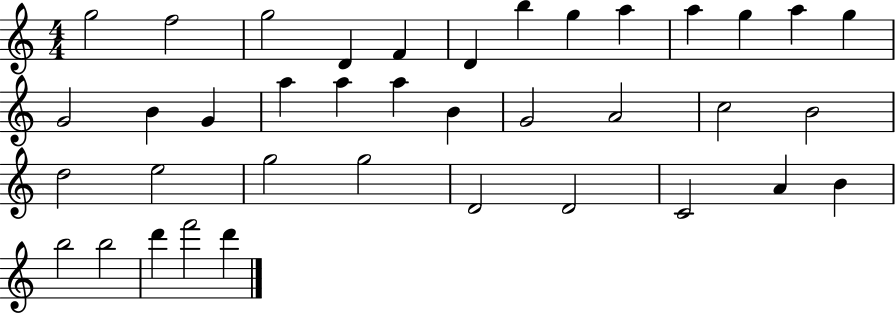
{
  \clef treble
  \numericTimeSignature
  \time 4/4
  \key c \major
  g''2 f''2 | g''2 d'4 f'4 | d'4 b''4 g''4 a''4 | a''4 g''4 a''4 g''4 | \break g'2 b'4 g'4 | a''4 a''4 a''4 b'4 | g'2 a'2 | c''2 b'2 | \break d''2 e''2 | g''2 g''2 | d'2 d'2 | c'2 a'4 b'4 | \break b''2 b''2 | d'''4 f'''2 d'''4 | \bar "|."
}